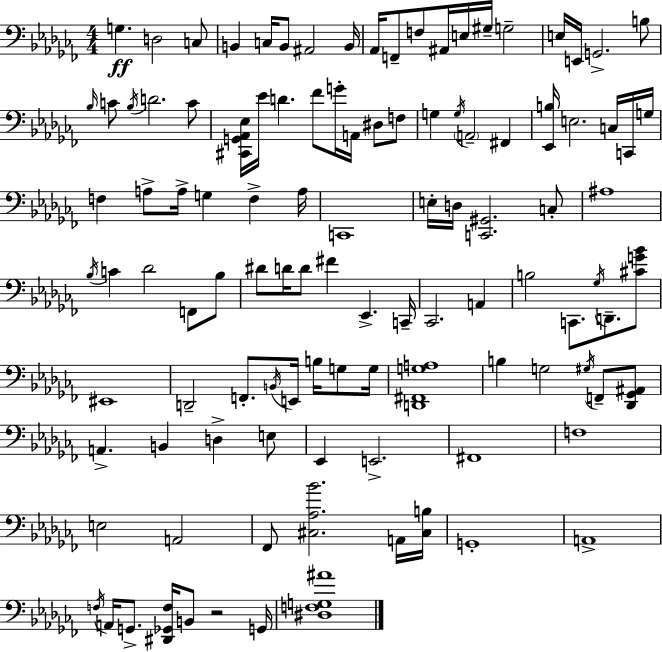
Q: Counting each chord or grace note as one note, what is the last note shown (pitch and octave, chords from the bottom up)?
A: [D#3,F3,G3,A#4]